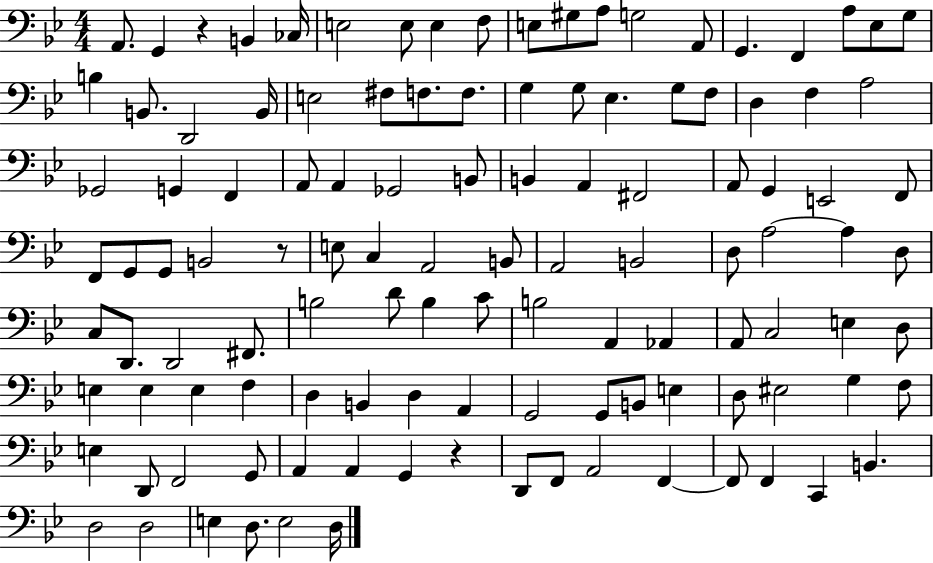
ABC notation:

X:1
T:
M:4/4
L:1/8
K:Bb clef=bass
A,,3/2 G,,2 z2 =B,,2 _C,/2 | =E,4 =E, =E,2 F, | =E, ^G, A, =G,4 A,, | G,,3 F,,2 A, E, G, |
=B,2 =B,,3/2 D,,4 =B,,/2 | =E,4 ^F, =F,3/2 =F,3/2 | G,2 G, E,3 G, F, | D,2 F,2 A,4 |
_G,,4 =G,,2 F,,2 | A,, A,,2 _G,,4 =B,, | =B,,2 A,,2 ^F,,4 | A,, G,,2 =E,,4 F,, |
F,, G,, G,, =B,,4 z | =E, C,2 A,,4 =B,, | A,,4 =B,,4 | D, A,4- A,2 D, |
C, D,,3/2 D,,4 ^F,,3/2 | =B,4 D =B,2 C | =B,4 A,,2 _A,,2 | A,, C,4 =E,2 D, |
=E,2 =E,2 =E,2 F,2 | D,2 =B,,2 D,2 A,,2 | G,,4 G,, =B,, =E,2 | D, ^E,4 G,2 F, |
=E,2 D,, F,,4 G,, | A,,2 A,,2 G,,2 z2 | D,, F,, A,,4 F,,2- | F,, F,,2 C,,2 =B,,3 |
D,4 D,4 | =E,2 D,3/2 =E,4 D,/2 |]